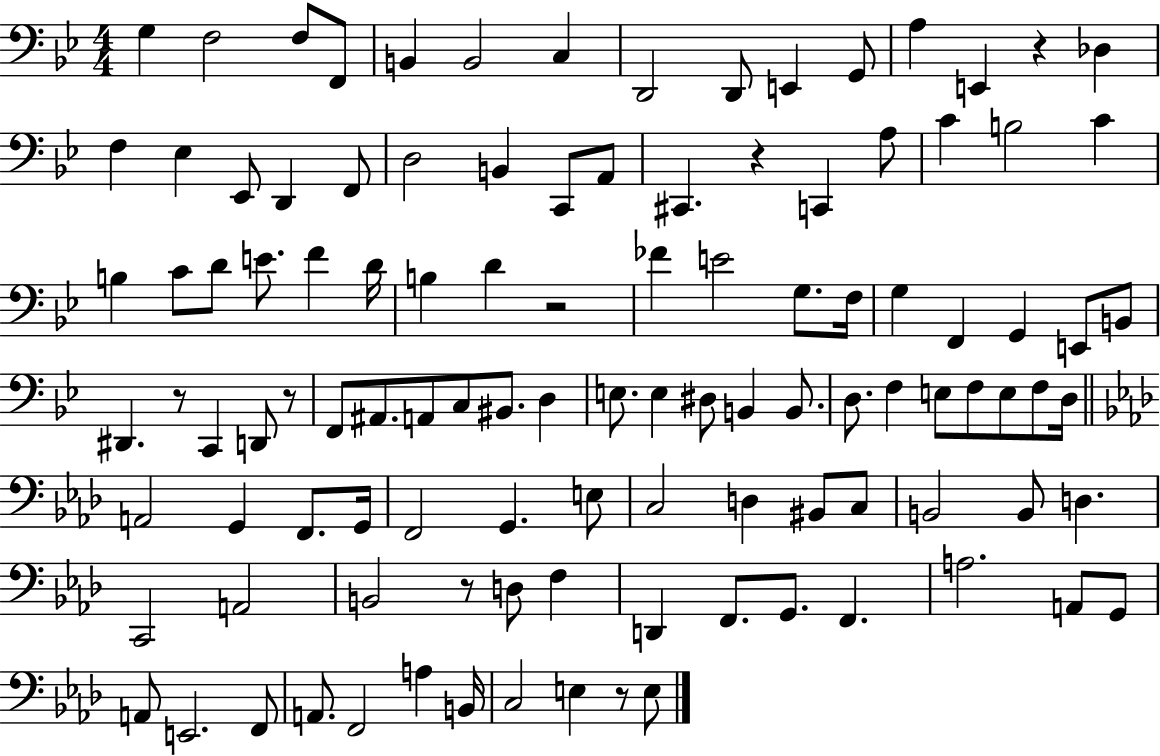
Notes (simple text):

G3/q F3/h F3/e F2/e B2/q B2/h C3/q D2/h D2/e E2/q G2/e A3/q E2/q R/q Db3/q F3/q Eb3/q Eb2/e D2/q F2/e D3/h B2/q C2/e A2/e C#2/q. R/q C2/q A3/e C4/q B3/h C4/q B3/q C4/e D4/e E4/e. F4/q D4/s B3/q D4/q R/h Fb4/q E4/h G3/e. F3/s G3/q F2/q G2/q E2/e B2/e D#2/q. R/e C2/q D2/e R/e F2/e A#2/e. A2/e C3/e B#2/e. D3/q E3/e. E3/q D#3/e B2/q B2/e. D3/e. F3/q E3/e F3/e E3/e F3/e D3/s A2/h G2/q F2/e. G2/s F2/h G2/q. E3/e C3/h D3/q B#2/e C3/e B2/h B2/e D3/q. C2/h A2/h B2/h R/e D3/e F3/q D2/q F2/e. G2/e. F2/q. A3/h. A2/e G2/e A2/e E2/h. F2/e A2/e. F2/h A3/q B2/s C3/h E3/q R/e E3/e